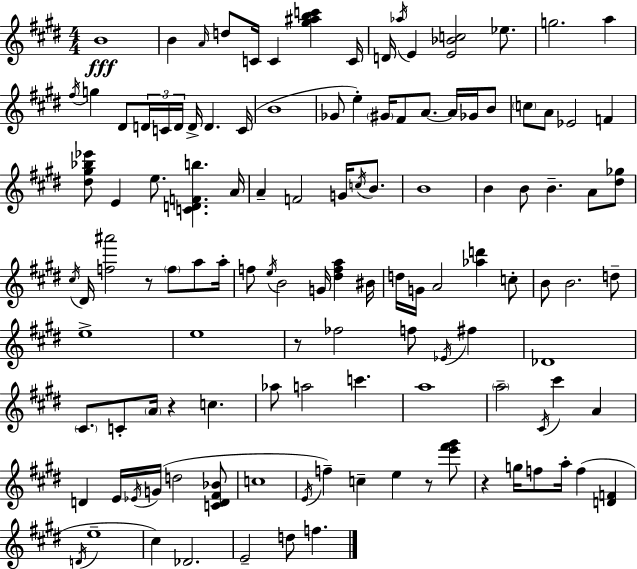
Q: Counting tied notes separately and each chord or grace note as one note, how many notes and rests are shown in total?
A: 121